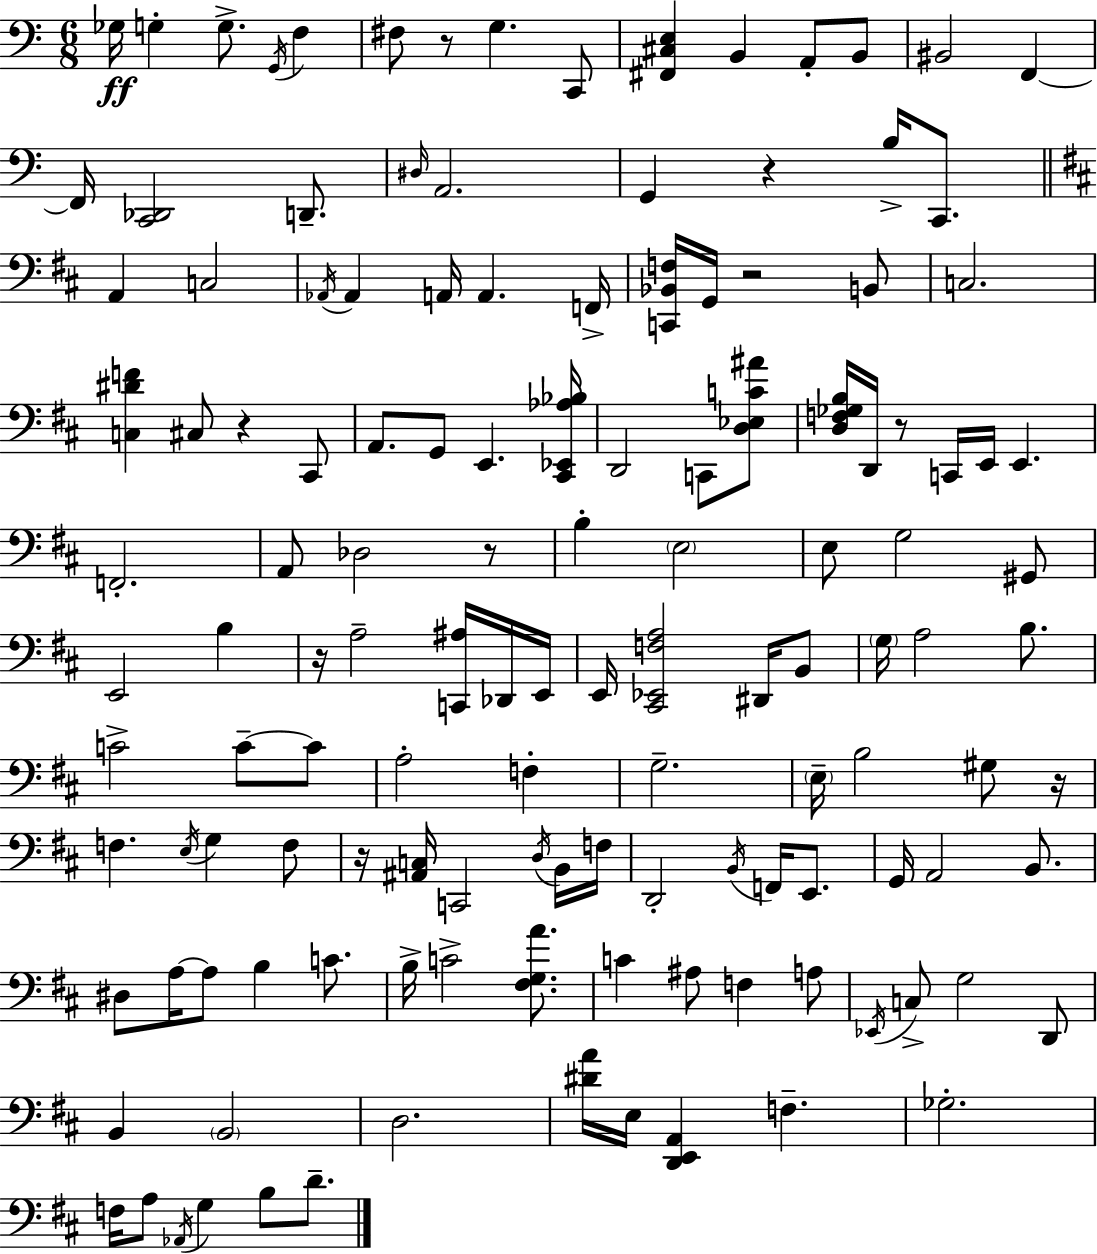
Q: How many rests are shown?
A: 9